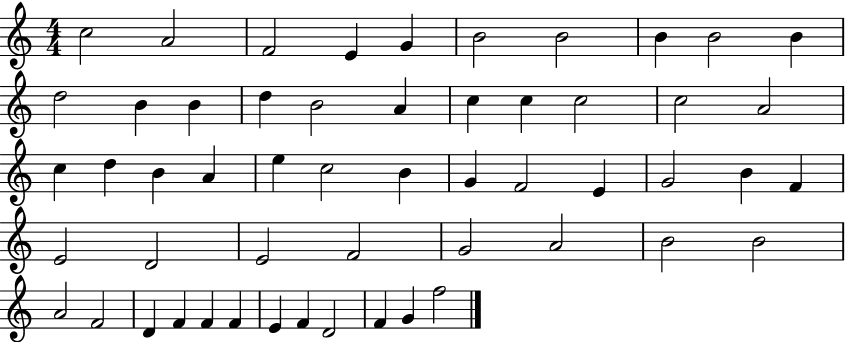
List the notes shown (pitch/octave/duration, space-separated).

C5/h A4/h F4/h E4/q G4/q B4/h B4/h B4/q B4/h B4/q D5/h B4/q B4/q D5/q B4/h A4/q C5/q C5/q C5/h C5/h A4/h C5/q D5/q B4/q A4/q E5/q C5/h B4/q G4/q F4/h E4/q G4/h B4/q F4/q E4/h D4/h E4/h F4/h G4/h A4/h B4/h B4/h A4/h F4/h D4/q F4/q F4/q F4/q E4/q F4/q D4/h F4/q G4/q F5/h